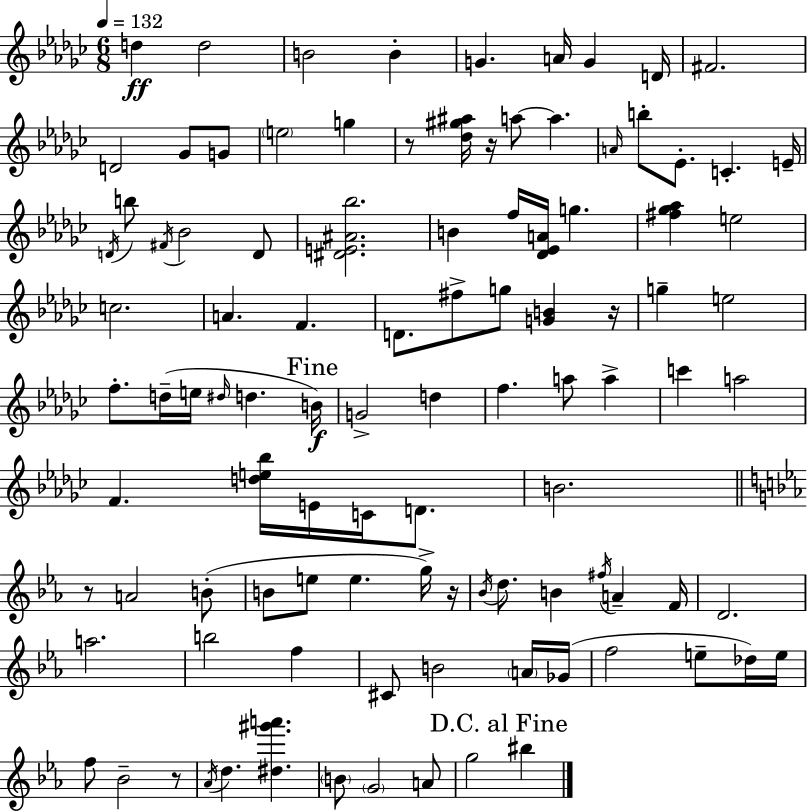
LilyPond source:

{
  \clef treble
  \numericTimeSignature
  \time 6/8
  \key ees \minor
  \tempo 4 = 132
  d''4\ff d''2 | b'2 b'4-. | g'4. a'16 g'4 d'16 | fis'2. | \break d'2 ges'8 g'8 | \parenthesize e''2 g''4 | r8 <des'' gis'' ais''>16 r16 a''8~ a''4. | \grace { a'16 } b''8-. ees'8.-. c'4.-. e'16-- | \break \acciaccatura { d'16 } b''8 \acciaccatura { fis'16 } bes'2 d'8 | <dis' e' ais' bes''>2. | b'4 f''16 <des' ees' a'>16 g''4. | <fis'' ges'' aes''>4 e''2 | \break c''2. | a'4. f'4. | d'8. fis''8-> g''8 <g' b'>4 r16 | g''4-- e''2 | \break f''8.-. d''16--( e''16 \grace { dis''16 } d''4. b'16\f) | \once \override Score.RehearsalMark.break-visibility = #begin-of-line-invisible \once \override Score.RehearsalMark.self-alignment-X = #RIGHT \mark "Fine" g'2-> d''4 | f''4. a''8 a''4-> | c'''4 a''2 | \break f'4. <d'' e'' bes''>16 e'16 c'16 d'8. | b'2. | \bar "||" \break \key ees \major r8 a'2 b'8-.( | b'8 e''8 e''4. g''16->) r16 | \acciaccatura { bes'16 } d''8. b'4 \acciaccatura { fis''16 } a'4-- f'16 | d'2. | \break a''2. | b''2 f''4 | cis'8 b'2 \parenthesize a'16 ges'16( | f''2 e''8-- des''16) e''16 | \break f''8 bes'2-- r8 | \acciaccatura { aes'16 } d''4. <dis'' gis''' a'''>4. | \parenthesize b'8 \parenthesize g'2 a'8 | g''2 bis''4 | \break \once \override Score.RehearsalMark.break-visibility = #begin-of-line-invisible \once \override Score.RehearsalMark.self-alignment-X = #RIGHT \mark "D.C. al Fine" \bar "|."
}